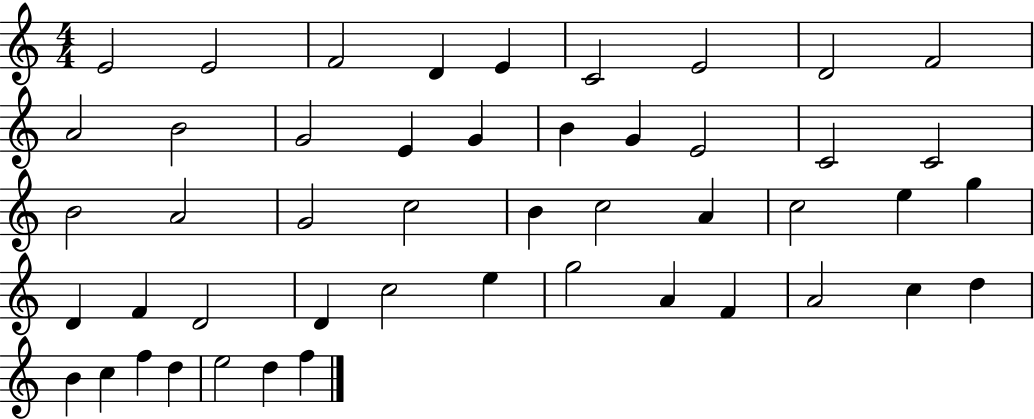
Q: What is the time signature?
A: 4/4